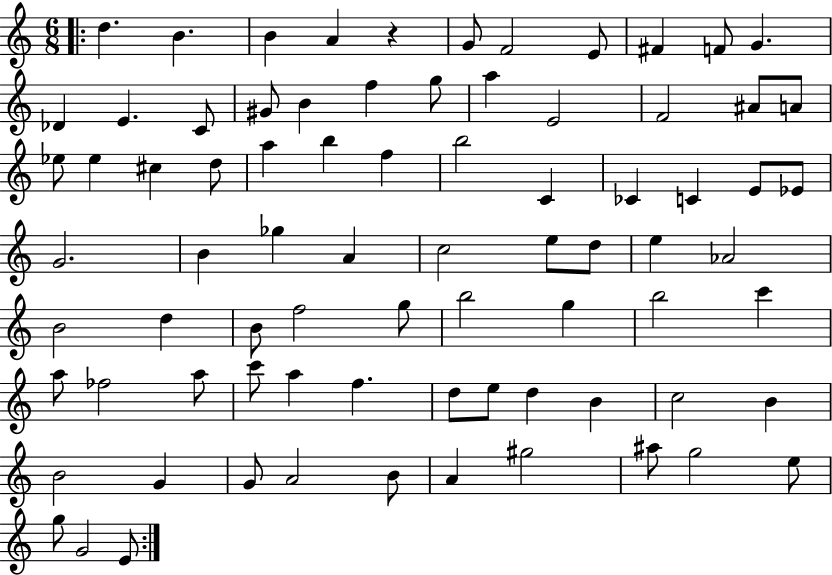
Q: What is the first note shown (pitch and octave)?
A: D5